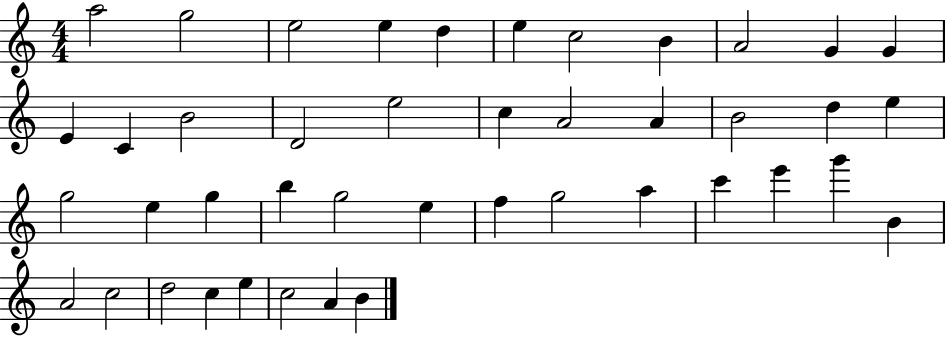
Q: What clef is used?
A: treble